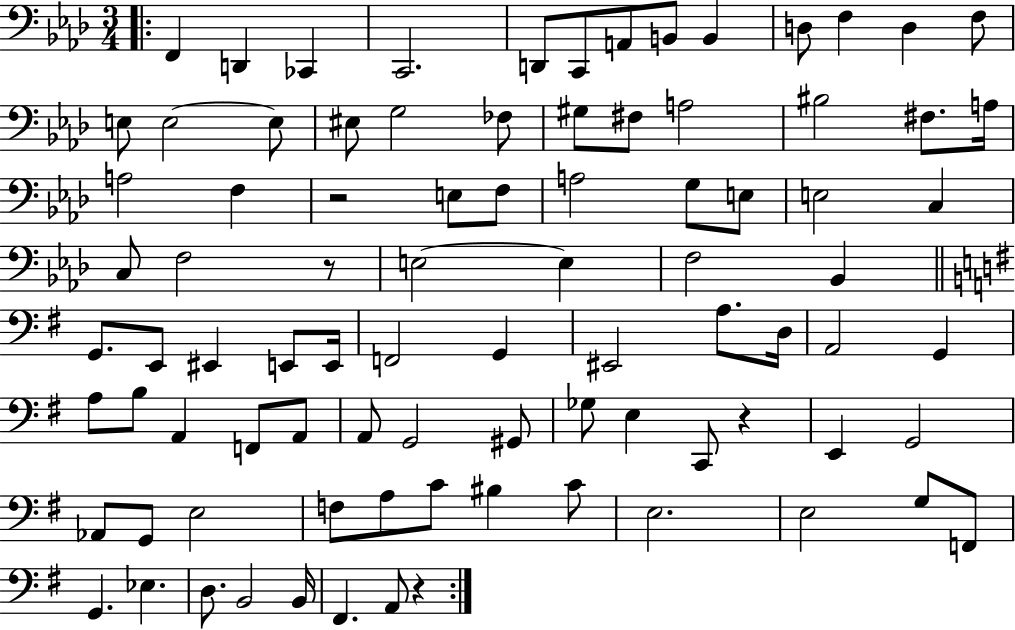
X:1
T:
M:3/4
L:1/8
K:Ab clef=bass
|: F,,2 =D,,2 _C,,2 | C,,6 | =D,, C,, =A,, =B,, =B,,2 | =D, F,2 =D,2 F, |
=E, =E,4- =E, | ^E, G,4 _F, | ^G, ^F, =A,4 | ^B,4 ^F,3/2 =A,/2 |
=A,4 F,2 | z4 =E, F, | =A,4 G, =E, | =E,4 C,2 |
C, F,4 z | =E,4- =E,2 | F,4 B,,2 ||
K:Em clef=bass
G,,3/2 E,, ^E,,2 =E,, =E,,/2 | =F,,4 G,,2 | ^E,,4 A,3/2 D,/2 | A,,4 G,,2 |
A, B, A,,2 =F,, A,, | A,, G,,4 ^G,, | _G, E,2 C,, z2 | E,,2 G,,4 |
_A,, G,, E,4 | =F, A, C ^B,2 C | E,6 | E,4 G, =F,, |
G,,3 _E,3 | D,3/2 B,,4 B,,/2 | F,,3 A,, z2 :|